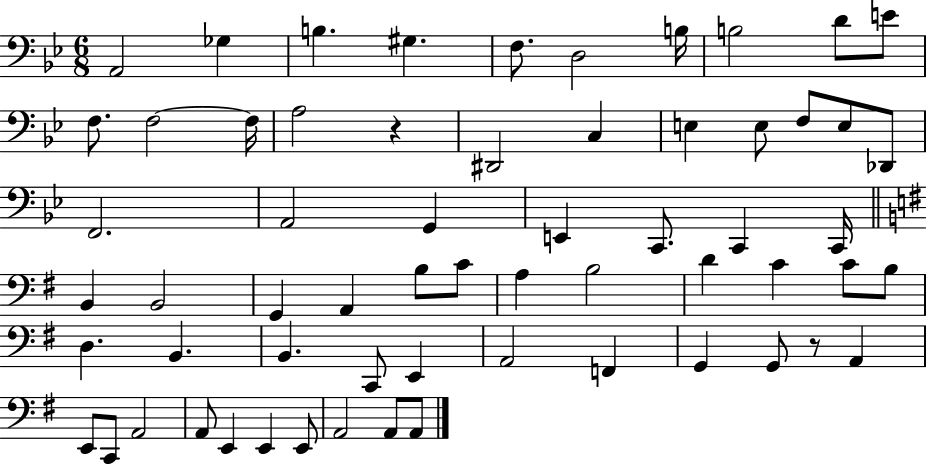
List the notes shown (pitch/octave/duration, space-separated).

A2/h Gb3/q B3/q. G#3/q. F3/e. D3/h B3/s B3/h D4/e E4/e F3/e. F3/h F3/s A3/h R/q D#2/h C3/q E3/q E3/e F3/e E3/e Db2/e F2/h. A2/h G2/q E2/q C2/e. C2/q C2/s B2/q B2/h G2/q A2/q B3/e C4/e A3/q B3/h D4/q C4/q C4/e B3/e D3/q. B2/q. B2/q. C2/e E2/q A2/h F2/q G2/q G2/e R/e A2/q E2/e C2/e A2/h A2/e E2/q E2/q E2/e A2/h A2/e A2/e